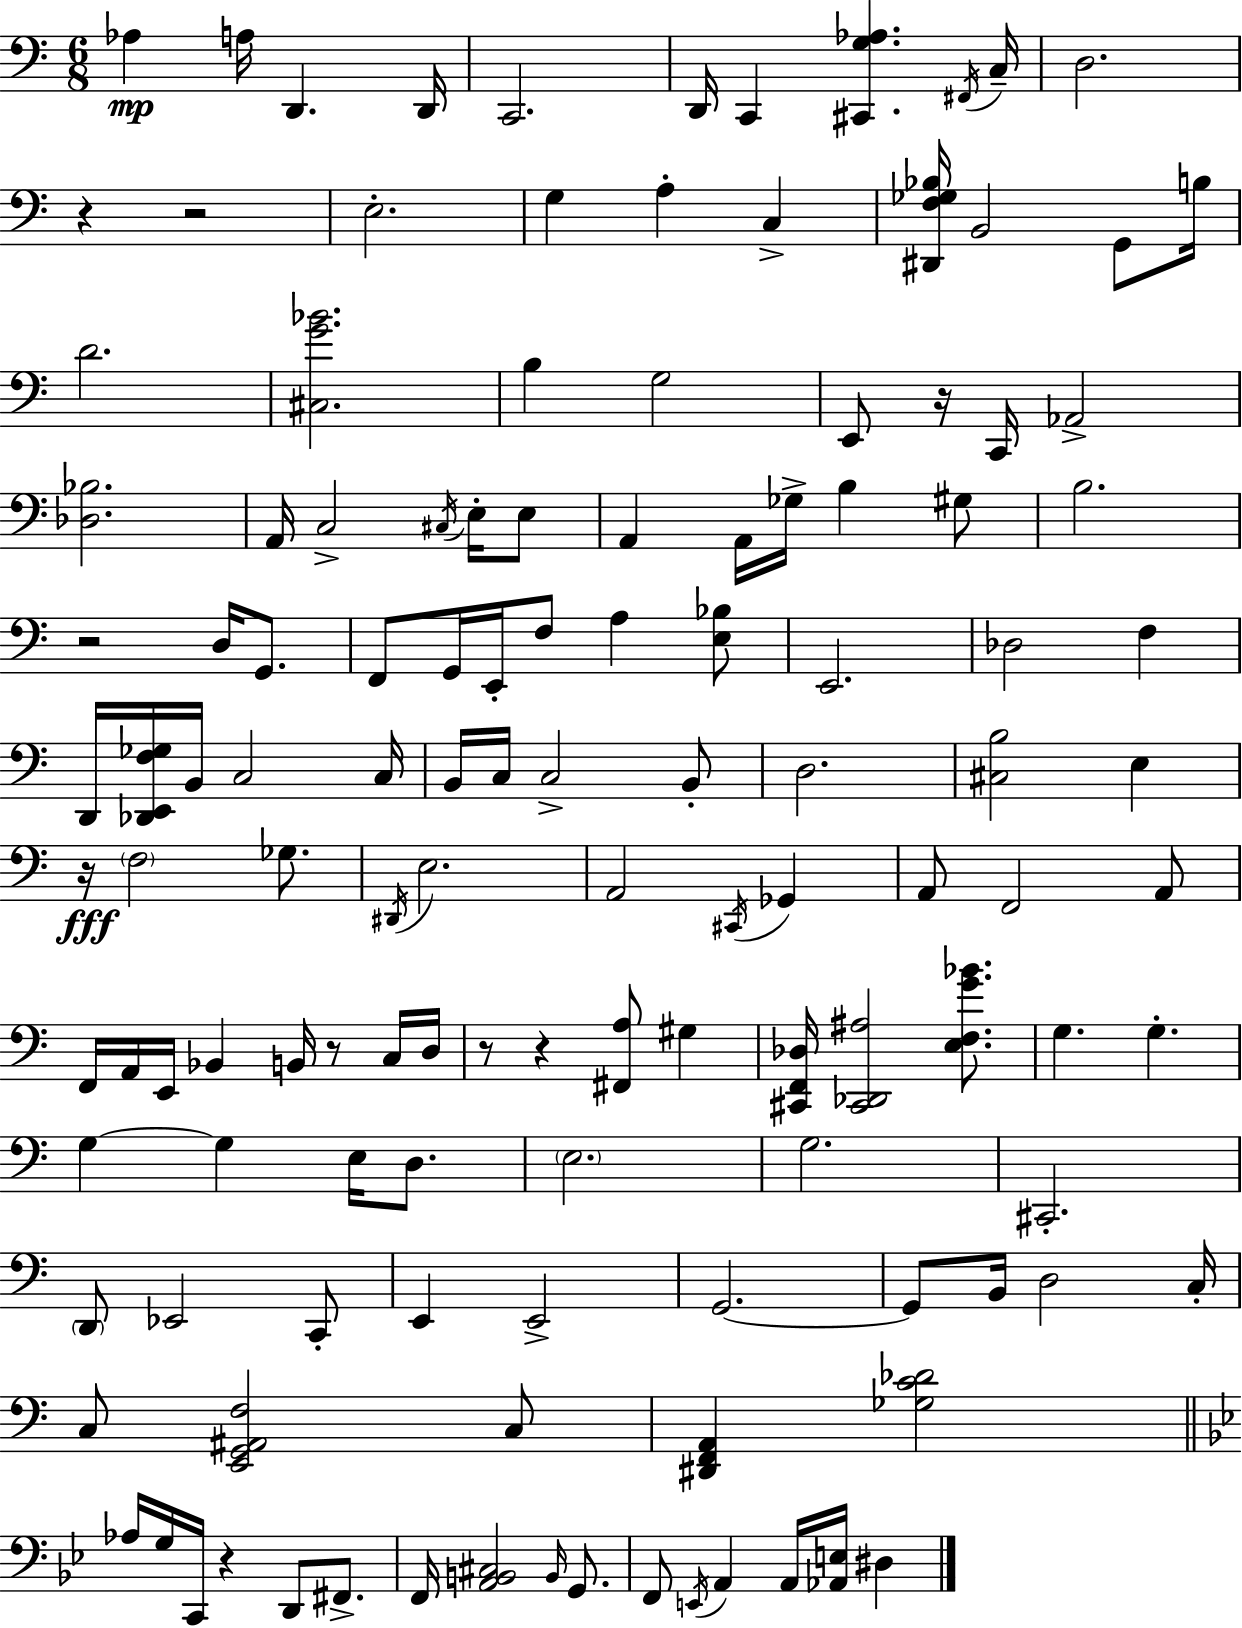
X:1
T:
M:6/8
L:1/8
K:C clef=bass
!mp!_A,2 =A,/2 D,,3 D,,/2 | C,,6 | D,,/2 C,,2 [^C,,G,_A,]3 {/^F,,/2} !tenuto!=C,/2 | D,6 |
z2 z4 | .E,6 | G,2 .A,2 !accent!C,2 | [^D,,F,_G,_B,]/2 =B,,4 =G,, =B,/2 |
D6 | [^C,G_B]6 | B,2 G,4 | E,, z/2 C,,/2 !accent!_A,,4 |
[_D,_B,]6 | A,,/2 !accent!C,4 {/^C,/2} .E,/2 E, | A,,2 A,,/2 !accent!_G,/2 B,2 ^G, | B,6 |
z4 D,/2 G,,3/2 | F,, G,,/2 .E,,/2 F, A,2 [E,_B,] | E,,6 | _D,4 F,2 |
D,,/2 [_D,,E,,F,_G,]/2 B,,/2 C,4 C,/2 | B,,/2 C,/2 !accent!C,4 .B,, | D,6 | [^C,B,]4 E,2 |
!fff!z/2 F,4 _G,3/2 | {/^D,,/2} E,6 | A,,4 {/^C,,/2} _G,,2 | A,, F,,4 A,, |
F,,/2 A,,/2 E,,/2 _B,,2 =B,,/2 z C,/2 D,/2 | z z2 [^F,,A,] ^G,2 | [^C,,F,,_D,]/2 [^C,,_D,,^A,]4 [E,F,G_B]3/2 | G,3 .G,3 |
G,2- G,2 E,/2 D,3/2 | E,6 | G,6 | .^C,,6 |
D,, _E,,4 .C,, | E,,2 !accent!E,,4 | G,,6- | G,, B,,/2 D,4 .C,/2 |
C, [E,,G,,^A,,F,]4 C, | [^D,,F,,A,,]2 [_G,C_D]4 ||
K:Bb clef=bass
_A,/2 G,/2 C,,/2 z2 D,, !accent!^F,,3/2 | F,,/2 [A,,=B,,^C,]4 {=B,,/2} G,,3/2 | F,, {/=E,,/2} A,,2 A,,/2 [_A,,=E,]/2 ^D,2 |]